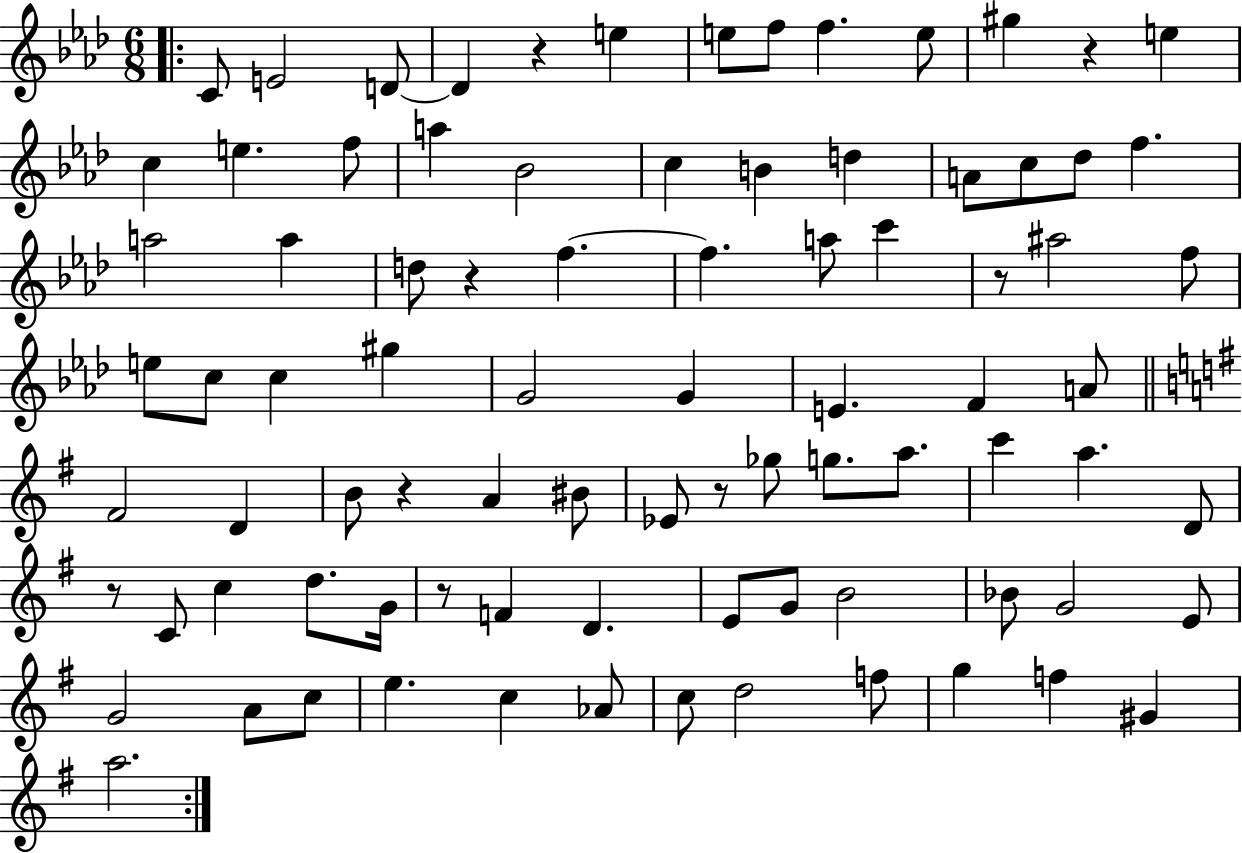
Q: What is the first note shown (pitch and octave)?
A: C4